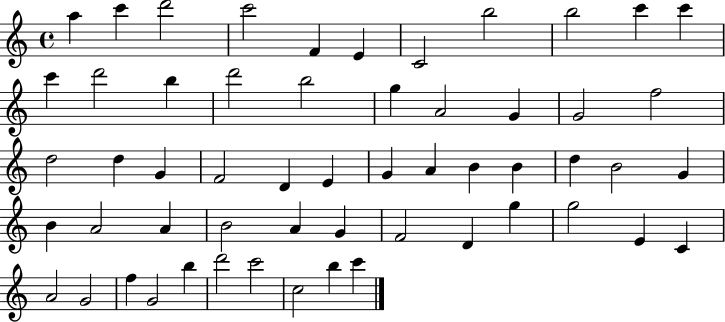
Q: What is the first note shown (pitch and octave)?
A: A5